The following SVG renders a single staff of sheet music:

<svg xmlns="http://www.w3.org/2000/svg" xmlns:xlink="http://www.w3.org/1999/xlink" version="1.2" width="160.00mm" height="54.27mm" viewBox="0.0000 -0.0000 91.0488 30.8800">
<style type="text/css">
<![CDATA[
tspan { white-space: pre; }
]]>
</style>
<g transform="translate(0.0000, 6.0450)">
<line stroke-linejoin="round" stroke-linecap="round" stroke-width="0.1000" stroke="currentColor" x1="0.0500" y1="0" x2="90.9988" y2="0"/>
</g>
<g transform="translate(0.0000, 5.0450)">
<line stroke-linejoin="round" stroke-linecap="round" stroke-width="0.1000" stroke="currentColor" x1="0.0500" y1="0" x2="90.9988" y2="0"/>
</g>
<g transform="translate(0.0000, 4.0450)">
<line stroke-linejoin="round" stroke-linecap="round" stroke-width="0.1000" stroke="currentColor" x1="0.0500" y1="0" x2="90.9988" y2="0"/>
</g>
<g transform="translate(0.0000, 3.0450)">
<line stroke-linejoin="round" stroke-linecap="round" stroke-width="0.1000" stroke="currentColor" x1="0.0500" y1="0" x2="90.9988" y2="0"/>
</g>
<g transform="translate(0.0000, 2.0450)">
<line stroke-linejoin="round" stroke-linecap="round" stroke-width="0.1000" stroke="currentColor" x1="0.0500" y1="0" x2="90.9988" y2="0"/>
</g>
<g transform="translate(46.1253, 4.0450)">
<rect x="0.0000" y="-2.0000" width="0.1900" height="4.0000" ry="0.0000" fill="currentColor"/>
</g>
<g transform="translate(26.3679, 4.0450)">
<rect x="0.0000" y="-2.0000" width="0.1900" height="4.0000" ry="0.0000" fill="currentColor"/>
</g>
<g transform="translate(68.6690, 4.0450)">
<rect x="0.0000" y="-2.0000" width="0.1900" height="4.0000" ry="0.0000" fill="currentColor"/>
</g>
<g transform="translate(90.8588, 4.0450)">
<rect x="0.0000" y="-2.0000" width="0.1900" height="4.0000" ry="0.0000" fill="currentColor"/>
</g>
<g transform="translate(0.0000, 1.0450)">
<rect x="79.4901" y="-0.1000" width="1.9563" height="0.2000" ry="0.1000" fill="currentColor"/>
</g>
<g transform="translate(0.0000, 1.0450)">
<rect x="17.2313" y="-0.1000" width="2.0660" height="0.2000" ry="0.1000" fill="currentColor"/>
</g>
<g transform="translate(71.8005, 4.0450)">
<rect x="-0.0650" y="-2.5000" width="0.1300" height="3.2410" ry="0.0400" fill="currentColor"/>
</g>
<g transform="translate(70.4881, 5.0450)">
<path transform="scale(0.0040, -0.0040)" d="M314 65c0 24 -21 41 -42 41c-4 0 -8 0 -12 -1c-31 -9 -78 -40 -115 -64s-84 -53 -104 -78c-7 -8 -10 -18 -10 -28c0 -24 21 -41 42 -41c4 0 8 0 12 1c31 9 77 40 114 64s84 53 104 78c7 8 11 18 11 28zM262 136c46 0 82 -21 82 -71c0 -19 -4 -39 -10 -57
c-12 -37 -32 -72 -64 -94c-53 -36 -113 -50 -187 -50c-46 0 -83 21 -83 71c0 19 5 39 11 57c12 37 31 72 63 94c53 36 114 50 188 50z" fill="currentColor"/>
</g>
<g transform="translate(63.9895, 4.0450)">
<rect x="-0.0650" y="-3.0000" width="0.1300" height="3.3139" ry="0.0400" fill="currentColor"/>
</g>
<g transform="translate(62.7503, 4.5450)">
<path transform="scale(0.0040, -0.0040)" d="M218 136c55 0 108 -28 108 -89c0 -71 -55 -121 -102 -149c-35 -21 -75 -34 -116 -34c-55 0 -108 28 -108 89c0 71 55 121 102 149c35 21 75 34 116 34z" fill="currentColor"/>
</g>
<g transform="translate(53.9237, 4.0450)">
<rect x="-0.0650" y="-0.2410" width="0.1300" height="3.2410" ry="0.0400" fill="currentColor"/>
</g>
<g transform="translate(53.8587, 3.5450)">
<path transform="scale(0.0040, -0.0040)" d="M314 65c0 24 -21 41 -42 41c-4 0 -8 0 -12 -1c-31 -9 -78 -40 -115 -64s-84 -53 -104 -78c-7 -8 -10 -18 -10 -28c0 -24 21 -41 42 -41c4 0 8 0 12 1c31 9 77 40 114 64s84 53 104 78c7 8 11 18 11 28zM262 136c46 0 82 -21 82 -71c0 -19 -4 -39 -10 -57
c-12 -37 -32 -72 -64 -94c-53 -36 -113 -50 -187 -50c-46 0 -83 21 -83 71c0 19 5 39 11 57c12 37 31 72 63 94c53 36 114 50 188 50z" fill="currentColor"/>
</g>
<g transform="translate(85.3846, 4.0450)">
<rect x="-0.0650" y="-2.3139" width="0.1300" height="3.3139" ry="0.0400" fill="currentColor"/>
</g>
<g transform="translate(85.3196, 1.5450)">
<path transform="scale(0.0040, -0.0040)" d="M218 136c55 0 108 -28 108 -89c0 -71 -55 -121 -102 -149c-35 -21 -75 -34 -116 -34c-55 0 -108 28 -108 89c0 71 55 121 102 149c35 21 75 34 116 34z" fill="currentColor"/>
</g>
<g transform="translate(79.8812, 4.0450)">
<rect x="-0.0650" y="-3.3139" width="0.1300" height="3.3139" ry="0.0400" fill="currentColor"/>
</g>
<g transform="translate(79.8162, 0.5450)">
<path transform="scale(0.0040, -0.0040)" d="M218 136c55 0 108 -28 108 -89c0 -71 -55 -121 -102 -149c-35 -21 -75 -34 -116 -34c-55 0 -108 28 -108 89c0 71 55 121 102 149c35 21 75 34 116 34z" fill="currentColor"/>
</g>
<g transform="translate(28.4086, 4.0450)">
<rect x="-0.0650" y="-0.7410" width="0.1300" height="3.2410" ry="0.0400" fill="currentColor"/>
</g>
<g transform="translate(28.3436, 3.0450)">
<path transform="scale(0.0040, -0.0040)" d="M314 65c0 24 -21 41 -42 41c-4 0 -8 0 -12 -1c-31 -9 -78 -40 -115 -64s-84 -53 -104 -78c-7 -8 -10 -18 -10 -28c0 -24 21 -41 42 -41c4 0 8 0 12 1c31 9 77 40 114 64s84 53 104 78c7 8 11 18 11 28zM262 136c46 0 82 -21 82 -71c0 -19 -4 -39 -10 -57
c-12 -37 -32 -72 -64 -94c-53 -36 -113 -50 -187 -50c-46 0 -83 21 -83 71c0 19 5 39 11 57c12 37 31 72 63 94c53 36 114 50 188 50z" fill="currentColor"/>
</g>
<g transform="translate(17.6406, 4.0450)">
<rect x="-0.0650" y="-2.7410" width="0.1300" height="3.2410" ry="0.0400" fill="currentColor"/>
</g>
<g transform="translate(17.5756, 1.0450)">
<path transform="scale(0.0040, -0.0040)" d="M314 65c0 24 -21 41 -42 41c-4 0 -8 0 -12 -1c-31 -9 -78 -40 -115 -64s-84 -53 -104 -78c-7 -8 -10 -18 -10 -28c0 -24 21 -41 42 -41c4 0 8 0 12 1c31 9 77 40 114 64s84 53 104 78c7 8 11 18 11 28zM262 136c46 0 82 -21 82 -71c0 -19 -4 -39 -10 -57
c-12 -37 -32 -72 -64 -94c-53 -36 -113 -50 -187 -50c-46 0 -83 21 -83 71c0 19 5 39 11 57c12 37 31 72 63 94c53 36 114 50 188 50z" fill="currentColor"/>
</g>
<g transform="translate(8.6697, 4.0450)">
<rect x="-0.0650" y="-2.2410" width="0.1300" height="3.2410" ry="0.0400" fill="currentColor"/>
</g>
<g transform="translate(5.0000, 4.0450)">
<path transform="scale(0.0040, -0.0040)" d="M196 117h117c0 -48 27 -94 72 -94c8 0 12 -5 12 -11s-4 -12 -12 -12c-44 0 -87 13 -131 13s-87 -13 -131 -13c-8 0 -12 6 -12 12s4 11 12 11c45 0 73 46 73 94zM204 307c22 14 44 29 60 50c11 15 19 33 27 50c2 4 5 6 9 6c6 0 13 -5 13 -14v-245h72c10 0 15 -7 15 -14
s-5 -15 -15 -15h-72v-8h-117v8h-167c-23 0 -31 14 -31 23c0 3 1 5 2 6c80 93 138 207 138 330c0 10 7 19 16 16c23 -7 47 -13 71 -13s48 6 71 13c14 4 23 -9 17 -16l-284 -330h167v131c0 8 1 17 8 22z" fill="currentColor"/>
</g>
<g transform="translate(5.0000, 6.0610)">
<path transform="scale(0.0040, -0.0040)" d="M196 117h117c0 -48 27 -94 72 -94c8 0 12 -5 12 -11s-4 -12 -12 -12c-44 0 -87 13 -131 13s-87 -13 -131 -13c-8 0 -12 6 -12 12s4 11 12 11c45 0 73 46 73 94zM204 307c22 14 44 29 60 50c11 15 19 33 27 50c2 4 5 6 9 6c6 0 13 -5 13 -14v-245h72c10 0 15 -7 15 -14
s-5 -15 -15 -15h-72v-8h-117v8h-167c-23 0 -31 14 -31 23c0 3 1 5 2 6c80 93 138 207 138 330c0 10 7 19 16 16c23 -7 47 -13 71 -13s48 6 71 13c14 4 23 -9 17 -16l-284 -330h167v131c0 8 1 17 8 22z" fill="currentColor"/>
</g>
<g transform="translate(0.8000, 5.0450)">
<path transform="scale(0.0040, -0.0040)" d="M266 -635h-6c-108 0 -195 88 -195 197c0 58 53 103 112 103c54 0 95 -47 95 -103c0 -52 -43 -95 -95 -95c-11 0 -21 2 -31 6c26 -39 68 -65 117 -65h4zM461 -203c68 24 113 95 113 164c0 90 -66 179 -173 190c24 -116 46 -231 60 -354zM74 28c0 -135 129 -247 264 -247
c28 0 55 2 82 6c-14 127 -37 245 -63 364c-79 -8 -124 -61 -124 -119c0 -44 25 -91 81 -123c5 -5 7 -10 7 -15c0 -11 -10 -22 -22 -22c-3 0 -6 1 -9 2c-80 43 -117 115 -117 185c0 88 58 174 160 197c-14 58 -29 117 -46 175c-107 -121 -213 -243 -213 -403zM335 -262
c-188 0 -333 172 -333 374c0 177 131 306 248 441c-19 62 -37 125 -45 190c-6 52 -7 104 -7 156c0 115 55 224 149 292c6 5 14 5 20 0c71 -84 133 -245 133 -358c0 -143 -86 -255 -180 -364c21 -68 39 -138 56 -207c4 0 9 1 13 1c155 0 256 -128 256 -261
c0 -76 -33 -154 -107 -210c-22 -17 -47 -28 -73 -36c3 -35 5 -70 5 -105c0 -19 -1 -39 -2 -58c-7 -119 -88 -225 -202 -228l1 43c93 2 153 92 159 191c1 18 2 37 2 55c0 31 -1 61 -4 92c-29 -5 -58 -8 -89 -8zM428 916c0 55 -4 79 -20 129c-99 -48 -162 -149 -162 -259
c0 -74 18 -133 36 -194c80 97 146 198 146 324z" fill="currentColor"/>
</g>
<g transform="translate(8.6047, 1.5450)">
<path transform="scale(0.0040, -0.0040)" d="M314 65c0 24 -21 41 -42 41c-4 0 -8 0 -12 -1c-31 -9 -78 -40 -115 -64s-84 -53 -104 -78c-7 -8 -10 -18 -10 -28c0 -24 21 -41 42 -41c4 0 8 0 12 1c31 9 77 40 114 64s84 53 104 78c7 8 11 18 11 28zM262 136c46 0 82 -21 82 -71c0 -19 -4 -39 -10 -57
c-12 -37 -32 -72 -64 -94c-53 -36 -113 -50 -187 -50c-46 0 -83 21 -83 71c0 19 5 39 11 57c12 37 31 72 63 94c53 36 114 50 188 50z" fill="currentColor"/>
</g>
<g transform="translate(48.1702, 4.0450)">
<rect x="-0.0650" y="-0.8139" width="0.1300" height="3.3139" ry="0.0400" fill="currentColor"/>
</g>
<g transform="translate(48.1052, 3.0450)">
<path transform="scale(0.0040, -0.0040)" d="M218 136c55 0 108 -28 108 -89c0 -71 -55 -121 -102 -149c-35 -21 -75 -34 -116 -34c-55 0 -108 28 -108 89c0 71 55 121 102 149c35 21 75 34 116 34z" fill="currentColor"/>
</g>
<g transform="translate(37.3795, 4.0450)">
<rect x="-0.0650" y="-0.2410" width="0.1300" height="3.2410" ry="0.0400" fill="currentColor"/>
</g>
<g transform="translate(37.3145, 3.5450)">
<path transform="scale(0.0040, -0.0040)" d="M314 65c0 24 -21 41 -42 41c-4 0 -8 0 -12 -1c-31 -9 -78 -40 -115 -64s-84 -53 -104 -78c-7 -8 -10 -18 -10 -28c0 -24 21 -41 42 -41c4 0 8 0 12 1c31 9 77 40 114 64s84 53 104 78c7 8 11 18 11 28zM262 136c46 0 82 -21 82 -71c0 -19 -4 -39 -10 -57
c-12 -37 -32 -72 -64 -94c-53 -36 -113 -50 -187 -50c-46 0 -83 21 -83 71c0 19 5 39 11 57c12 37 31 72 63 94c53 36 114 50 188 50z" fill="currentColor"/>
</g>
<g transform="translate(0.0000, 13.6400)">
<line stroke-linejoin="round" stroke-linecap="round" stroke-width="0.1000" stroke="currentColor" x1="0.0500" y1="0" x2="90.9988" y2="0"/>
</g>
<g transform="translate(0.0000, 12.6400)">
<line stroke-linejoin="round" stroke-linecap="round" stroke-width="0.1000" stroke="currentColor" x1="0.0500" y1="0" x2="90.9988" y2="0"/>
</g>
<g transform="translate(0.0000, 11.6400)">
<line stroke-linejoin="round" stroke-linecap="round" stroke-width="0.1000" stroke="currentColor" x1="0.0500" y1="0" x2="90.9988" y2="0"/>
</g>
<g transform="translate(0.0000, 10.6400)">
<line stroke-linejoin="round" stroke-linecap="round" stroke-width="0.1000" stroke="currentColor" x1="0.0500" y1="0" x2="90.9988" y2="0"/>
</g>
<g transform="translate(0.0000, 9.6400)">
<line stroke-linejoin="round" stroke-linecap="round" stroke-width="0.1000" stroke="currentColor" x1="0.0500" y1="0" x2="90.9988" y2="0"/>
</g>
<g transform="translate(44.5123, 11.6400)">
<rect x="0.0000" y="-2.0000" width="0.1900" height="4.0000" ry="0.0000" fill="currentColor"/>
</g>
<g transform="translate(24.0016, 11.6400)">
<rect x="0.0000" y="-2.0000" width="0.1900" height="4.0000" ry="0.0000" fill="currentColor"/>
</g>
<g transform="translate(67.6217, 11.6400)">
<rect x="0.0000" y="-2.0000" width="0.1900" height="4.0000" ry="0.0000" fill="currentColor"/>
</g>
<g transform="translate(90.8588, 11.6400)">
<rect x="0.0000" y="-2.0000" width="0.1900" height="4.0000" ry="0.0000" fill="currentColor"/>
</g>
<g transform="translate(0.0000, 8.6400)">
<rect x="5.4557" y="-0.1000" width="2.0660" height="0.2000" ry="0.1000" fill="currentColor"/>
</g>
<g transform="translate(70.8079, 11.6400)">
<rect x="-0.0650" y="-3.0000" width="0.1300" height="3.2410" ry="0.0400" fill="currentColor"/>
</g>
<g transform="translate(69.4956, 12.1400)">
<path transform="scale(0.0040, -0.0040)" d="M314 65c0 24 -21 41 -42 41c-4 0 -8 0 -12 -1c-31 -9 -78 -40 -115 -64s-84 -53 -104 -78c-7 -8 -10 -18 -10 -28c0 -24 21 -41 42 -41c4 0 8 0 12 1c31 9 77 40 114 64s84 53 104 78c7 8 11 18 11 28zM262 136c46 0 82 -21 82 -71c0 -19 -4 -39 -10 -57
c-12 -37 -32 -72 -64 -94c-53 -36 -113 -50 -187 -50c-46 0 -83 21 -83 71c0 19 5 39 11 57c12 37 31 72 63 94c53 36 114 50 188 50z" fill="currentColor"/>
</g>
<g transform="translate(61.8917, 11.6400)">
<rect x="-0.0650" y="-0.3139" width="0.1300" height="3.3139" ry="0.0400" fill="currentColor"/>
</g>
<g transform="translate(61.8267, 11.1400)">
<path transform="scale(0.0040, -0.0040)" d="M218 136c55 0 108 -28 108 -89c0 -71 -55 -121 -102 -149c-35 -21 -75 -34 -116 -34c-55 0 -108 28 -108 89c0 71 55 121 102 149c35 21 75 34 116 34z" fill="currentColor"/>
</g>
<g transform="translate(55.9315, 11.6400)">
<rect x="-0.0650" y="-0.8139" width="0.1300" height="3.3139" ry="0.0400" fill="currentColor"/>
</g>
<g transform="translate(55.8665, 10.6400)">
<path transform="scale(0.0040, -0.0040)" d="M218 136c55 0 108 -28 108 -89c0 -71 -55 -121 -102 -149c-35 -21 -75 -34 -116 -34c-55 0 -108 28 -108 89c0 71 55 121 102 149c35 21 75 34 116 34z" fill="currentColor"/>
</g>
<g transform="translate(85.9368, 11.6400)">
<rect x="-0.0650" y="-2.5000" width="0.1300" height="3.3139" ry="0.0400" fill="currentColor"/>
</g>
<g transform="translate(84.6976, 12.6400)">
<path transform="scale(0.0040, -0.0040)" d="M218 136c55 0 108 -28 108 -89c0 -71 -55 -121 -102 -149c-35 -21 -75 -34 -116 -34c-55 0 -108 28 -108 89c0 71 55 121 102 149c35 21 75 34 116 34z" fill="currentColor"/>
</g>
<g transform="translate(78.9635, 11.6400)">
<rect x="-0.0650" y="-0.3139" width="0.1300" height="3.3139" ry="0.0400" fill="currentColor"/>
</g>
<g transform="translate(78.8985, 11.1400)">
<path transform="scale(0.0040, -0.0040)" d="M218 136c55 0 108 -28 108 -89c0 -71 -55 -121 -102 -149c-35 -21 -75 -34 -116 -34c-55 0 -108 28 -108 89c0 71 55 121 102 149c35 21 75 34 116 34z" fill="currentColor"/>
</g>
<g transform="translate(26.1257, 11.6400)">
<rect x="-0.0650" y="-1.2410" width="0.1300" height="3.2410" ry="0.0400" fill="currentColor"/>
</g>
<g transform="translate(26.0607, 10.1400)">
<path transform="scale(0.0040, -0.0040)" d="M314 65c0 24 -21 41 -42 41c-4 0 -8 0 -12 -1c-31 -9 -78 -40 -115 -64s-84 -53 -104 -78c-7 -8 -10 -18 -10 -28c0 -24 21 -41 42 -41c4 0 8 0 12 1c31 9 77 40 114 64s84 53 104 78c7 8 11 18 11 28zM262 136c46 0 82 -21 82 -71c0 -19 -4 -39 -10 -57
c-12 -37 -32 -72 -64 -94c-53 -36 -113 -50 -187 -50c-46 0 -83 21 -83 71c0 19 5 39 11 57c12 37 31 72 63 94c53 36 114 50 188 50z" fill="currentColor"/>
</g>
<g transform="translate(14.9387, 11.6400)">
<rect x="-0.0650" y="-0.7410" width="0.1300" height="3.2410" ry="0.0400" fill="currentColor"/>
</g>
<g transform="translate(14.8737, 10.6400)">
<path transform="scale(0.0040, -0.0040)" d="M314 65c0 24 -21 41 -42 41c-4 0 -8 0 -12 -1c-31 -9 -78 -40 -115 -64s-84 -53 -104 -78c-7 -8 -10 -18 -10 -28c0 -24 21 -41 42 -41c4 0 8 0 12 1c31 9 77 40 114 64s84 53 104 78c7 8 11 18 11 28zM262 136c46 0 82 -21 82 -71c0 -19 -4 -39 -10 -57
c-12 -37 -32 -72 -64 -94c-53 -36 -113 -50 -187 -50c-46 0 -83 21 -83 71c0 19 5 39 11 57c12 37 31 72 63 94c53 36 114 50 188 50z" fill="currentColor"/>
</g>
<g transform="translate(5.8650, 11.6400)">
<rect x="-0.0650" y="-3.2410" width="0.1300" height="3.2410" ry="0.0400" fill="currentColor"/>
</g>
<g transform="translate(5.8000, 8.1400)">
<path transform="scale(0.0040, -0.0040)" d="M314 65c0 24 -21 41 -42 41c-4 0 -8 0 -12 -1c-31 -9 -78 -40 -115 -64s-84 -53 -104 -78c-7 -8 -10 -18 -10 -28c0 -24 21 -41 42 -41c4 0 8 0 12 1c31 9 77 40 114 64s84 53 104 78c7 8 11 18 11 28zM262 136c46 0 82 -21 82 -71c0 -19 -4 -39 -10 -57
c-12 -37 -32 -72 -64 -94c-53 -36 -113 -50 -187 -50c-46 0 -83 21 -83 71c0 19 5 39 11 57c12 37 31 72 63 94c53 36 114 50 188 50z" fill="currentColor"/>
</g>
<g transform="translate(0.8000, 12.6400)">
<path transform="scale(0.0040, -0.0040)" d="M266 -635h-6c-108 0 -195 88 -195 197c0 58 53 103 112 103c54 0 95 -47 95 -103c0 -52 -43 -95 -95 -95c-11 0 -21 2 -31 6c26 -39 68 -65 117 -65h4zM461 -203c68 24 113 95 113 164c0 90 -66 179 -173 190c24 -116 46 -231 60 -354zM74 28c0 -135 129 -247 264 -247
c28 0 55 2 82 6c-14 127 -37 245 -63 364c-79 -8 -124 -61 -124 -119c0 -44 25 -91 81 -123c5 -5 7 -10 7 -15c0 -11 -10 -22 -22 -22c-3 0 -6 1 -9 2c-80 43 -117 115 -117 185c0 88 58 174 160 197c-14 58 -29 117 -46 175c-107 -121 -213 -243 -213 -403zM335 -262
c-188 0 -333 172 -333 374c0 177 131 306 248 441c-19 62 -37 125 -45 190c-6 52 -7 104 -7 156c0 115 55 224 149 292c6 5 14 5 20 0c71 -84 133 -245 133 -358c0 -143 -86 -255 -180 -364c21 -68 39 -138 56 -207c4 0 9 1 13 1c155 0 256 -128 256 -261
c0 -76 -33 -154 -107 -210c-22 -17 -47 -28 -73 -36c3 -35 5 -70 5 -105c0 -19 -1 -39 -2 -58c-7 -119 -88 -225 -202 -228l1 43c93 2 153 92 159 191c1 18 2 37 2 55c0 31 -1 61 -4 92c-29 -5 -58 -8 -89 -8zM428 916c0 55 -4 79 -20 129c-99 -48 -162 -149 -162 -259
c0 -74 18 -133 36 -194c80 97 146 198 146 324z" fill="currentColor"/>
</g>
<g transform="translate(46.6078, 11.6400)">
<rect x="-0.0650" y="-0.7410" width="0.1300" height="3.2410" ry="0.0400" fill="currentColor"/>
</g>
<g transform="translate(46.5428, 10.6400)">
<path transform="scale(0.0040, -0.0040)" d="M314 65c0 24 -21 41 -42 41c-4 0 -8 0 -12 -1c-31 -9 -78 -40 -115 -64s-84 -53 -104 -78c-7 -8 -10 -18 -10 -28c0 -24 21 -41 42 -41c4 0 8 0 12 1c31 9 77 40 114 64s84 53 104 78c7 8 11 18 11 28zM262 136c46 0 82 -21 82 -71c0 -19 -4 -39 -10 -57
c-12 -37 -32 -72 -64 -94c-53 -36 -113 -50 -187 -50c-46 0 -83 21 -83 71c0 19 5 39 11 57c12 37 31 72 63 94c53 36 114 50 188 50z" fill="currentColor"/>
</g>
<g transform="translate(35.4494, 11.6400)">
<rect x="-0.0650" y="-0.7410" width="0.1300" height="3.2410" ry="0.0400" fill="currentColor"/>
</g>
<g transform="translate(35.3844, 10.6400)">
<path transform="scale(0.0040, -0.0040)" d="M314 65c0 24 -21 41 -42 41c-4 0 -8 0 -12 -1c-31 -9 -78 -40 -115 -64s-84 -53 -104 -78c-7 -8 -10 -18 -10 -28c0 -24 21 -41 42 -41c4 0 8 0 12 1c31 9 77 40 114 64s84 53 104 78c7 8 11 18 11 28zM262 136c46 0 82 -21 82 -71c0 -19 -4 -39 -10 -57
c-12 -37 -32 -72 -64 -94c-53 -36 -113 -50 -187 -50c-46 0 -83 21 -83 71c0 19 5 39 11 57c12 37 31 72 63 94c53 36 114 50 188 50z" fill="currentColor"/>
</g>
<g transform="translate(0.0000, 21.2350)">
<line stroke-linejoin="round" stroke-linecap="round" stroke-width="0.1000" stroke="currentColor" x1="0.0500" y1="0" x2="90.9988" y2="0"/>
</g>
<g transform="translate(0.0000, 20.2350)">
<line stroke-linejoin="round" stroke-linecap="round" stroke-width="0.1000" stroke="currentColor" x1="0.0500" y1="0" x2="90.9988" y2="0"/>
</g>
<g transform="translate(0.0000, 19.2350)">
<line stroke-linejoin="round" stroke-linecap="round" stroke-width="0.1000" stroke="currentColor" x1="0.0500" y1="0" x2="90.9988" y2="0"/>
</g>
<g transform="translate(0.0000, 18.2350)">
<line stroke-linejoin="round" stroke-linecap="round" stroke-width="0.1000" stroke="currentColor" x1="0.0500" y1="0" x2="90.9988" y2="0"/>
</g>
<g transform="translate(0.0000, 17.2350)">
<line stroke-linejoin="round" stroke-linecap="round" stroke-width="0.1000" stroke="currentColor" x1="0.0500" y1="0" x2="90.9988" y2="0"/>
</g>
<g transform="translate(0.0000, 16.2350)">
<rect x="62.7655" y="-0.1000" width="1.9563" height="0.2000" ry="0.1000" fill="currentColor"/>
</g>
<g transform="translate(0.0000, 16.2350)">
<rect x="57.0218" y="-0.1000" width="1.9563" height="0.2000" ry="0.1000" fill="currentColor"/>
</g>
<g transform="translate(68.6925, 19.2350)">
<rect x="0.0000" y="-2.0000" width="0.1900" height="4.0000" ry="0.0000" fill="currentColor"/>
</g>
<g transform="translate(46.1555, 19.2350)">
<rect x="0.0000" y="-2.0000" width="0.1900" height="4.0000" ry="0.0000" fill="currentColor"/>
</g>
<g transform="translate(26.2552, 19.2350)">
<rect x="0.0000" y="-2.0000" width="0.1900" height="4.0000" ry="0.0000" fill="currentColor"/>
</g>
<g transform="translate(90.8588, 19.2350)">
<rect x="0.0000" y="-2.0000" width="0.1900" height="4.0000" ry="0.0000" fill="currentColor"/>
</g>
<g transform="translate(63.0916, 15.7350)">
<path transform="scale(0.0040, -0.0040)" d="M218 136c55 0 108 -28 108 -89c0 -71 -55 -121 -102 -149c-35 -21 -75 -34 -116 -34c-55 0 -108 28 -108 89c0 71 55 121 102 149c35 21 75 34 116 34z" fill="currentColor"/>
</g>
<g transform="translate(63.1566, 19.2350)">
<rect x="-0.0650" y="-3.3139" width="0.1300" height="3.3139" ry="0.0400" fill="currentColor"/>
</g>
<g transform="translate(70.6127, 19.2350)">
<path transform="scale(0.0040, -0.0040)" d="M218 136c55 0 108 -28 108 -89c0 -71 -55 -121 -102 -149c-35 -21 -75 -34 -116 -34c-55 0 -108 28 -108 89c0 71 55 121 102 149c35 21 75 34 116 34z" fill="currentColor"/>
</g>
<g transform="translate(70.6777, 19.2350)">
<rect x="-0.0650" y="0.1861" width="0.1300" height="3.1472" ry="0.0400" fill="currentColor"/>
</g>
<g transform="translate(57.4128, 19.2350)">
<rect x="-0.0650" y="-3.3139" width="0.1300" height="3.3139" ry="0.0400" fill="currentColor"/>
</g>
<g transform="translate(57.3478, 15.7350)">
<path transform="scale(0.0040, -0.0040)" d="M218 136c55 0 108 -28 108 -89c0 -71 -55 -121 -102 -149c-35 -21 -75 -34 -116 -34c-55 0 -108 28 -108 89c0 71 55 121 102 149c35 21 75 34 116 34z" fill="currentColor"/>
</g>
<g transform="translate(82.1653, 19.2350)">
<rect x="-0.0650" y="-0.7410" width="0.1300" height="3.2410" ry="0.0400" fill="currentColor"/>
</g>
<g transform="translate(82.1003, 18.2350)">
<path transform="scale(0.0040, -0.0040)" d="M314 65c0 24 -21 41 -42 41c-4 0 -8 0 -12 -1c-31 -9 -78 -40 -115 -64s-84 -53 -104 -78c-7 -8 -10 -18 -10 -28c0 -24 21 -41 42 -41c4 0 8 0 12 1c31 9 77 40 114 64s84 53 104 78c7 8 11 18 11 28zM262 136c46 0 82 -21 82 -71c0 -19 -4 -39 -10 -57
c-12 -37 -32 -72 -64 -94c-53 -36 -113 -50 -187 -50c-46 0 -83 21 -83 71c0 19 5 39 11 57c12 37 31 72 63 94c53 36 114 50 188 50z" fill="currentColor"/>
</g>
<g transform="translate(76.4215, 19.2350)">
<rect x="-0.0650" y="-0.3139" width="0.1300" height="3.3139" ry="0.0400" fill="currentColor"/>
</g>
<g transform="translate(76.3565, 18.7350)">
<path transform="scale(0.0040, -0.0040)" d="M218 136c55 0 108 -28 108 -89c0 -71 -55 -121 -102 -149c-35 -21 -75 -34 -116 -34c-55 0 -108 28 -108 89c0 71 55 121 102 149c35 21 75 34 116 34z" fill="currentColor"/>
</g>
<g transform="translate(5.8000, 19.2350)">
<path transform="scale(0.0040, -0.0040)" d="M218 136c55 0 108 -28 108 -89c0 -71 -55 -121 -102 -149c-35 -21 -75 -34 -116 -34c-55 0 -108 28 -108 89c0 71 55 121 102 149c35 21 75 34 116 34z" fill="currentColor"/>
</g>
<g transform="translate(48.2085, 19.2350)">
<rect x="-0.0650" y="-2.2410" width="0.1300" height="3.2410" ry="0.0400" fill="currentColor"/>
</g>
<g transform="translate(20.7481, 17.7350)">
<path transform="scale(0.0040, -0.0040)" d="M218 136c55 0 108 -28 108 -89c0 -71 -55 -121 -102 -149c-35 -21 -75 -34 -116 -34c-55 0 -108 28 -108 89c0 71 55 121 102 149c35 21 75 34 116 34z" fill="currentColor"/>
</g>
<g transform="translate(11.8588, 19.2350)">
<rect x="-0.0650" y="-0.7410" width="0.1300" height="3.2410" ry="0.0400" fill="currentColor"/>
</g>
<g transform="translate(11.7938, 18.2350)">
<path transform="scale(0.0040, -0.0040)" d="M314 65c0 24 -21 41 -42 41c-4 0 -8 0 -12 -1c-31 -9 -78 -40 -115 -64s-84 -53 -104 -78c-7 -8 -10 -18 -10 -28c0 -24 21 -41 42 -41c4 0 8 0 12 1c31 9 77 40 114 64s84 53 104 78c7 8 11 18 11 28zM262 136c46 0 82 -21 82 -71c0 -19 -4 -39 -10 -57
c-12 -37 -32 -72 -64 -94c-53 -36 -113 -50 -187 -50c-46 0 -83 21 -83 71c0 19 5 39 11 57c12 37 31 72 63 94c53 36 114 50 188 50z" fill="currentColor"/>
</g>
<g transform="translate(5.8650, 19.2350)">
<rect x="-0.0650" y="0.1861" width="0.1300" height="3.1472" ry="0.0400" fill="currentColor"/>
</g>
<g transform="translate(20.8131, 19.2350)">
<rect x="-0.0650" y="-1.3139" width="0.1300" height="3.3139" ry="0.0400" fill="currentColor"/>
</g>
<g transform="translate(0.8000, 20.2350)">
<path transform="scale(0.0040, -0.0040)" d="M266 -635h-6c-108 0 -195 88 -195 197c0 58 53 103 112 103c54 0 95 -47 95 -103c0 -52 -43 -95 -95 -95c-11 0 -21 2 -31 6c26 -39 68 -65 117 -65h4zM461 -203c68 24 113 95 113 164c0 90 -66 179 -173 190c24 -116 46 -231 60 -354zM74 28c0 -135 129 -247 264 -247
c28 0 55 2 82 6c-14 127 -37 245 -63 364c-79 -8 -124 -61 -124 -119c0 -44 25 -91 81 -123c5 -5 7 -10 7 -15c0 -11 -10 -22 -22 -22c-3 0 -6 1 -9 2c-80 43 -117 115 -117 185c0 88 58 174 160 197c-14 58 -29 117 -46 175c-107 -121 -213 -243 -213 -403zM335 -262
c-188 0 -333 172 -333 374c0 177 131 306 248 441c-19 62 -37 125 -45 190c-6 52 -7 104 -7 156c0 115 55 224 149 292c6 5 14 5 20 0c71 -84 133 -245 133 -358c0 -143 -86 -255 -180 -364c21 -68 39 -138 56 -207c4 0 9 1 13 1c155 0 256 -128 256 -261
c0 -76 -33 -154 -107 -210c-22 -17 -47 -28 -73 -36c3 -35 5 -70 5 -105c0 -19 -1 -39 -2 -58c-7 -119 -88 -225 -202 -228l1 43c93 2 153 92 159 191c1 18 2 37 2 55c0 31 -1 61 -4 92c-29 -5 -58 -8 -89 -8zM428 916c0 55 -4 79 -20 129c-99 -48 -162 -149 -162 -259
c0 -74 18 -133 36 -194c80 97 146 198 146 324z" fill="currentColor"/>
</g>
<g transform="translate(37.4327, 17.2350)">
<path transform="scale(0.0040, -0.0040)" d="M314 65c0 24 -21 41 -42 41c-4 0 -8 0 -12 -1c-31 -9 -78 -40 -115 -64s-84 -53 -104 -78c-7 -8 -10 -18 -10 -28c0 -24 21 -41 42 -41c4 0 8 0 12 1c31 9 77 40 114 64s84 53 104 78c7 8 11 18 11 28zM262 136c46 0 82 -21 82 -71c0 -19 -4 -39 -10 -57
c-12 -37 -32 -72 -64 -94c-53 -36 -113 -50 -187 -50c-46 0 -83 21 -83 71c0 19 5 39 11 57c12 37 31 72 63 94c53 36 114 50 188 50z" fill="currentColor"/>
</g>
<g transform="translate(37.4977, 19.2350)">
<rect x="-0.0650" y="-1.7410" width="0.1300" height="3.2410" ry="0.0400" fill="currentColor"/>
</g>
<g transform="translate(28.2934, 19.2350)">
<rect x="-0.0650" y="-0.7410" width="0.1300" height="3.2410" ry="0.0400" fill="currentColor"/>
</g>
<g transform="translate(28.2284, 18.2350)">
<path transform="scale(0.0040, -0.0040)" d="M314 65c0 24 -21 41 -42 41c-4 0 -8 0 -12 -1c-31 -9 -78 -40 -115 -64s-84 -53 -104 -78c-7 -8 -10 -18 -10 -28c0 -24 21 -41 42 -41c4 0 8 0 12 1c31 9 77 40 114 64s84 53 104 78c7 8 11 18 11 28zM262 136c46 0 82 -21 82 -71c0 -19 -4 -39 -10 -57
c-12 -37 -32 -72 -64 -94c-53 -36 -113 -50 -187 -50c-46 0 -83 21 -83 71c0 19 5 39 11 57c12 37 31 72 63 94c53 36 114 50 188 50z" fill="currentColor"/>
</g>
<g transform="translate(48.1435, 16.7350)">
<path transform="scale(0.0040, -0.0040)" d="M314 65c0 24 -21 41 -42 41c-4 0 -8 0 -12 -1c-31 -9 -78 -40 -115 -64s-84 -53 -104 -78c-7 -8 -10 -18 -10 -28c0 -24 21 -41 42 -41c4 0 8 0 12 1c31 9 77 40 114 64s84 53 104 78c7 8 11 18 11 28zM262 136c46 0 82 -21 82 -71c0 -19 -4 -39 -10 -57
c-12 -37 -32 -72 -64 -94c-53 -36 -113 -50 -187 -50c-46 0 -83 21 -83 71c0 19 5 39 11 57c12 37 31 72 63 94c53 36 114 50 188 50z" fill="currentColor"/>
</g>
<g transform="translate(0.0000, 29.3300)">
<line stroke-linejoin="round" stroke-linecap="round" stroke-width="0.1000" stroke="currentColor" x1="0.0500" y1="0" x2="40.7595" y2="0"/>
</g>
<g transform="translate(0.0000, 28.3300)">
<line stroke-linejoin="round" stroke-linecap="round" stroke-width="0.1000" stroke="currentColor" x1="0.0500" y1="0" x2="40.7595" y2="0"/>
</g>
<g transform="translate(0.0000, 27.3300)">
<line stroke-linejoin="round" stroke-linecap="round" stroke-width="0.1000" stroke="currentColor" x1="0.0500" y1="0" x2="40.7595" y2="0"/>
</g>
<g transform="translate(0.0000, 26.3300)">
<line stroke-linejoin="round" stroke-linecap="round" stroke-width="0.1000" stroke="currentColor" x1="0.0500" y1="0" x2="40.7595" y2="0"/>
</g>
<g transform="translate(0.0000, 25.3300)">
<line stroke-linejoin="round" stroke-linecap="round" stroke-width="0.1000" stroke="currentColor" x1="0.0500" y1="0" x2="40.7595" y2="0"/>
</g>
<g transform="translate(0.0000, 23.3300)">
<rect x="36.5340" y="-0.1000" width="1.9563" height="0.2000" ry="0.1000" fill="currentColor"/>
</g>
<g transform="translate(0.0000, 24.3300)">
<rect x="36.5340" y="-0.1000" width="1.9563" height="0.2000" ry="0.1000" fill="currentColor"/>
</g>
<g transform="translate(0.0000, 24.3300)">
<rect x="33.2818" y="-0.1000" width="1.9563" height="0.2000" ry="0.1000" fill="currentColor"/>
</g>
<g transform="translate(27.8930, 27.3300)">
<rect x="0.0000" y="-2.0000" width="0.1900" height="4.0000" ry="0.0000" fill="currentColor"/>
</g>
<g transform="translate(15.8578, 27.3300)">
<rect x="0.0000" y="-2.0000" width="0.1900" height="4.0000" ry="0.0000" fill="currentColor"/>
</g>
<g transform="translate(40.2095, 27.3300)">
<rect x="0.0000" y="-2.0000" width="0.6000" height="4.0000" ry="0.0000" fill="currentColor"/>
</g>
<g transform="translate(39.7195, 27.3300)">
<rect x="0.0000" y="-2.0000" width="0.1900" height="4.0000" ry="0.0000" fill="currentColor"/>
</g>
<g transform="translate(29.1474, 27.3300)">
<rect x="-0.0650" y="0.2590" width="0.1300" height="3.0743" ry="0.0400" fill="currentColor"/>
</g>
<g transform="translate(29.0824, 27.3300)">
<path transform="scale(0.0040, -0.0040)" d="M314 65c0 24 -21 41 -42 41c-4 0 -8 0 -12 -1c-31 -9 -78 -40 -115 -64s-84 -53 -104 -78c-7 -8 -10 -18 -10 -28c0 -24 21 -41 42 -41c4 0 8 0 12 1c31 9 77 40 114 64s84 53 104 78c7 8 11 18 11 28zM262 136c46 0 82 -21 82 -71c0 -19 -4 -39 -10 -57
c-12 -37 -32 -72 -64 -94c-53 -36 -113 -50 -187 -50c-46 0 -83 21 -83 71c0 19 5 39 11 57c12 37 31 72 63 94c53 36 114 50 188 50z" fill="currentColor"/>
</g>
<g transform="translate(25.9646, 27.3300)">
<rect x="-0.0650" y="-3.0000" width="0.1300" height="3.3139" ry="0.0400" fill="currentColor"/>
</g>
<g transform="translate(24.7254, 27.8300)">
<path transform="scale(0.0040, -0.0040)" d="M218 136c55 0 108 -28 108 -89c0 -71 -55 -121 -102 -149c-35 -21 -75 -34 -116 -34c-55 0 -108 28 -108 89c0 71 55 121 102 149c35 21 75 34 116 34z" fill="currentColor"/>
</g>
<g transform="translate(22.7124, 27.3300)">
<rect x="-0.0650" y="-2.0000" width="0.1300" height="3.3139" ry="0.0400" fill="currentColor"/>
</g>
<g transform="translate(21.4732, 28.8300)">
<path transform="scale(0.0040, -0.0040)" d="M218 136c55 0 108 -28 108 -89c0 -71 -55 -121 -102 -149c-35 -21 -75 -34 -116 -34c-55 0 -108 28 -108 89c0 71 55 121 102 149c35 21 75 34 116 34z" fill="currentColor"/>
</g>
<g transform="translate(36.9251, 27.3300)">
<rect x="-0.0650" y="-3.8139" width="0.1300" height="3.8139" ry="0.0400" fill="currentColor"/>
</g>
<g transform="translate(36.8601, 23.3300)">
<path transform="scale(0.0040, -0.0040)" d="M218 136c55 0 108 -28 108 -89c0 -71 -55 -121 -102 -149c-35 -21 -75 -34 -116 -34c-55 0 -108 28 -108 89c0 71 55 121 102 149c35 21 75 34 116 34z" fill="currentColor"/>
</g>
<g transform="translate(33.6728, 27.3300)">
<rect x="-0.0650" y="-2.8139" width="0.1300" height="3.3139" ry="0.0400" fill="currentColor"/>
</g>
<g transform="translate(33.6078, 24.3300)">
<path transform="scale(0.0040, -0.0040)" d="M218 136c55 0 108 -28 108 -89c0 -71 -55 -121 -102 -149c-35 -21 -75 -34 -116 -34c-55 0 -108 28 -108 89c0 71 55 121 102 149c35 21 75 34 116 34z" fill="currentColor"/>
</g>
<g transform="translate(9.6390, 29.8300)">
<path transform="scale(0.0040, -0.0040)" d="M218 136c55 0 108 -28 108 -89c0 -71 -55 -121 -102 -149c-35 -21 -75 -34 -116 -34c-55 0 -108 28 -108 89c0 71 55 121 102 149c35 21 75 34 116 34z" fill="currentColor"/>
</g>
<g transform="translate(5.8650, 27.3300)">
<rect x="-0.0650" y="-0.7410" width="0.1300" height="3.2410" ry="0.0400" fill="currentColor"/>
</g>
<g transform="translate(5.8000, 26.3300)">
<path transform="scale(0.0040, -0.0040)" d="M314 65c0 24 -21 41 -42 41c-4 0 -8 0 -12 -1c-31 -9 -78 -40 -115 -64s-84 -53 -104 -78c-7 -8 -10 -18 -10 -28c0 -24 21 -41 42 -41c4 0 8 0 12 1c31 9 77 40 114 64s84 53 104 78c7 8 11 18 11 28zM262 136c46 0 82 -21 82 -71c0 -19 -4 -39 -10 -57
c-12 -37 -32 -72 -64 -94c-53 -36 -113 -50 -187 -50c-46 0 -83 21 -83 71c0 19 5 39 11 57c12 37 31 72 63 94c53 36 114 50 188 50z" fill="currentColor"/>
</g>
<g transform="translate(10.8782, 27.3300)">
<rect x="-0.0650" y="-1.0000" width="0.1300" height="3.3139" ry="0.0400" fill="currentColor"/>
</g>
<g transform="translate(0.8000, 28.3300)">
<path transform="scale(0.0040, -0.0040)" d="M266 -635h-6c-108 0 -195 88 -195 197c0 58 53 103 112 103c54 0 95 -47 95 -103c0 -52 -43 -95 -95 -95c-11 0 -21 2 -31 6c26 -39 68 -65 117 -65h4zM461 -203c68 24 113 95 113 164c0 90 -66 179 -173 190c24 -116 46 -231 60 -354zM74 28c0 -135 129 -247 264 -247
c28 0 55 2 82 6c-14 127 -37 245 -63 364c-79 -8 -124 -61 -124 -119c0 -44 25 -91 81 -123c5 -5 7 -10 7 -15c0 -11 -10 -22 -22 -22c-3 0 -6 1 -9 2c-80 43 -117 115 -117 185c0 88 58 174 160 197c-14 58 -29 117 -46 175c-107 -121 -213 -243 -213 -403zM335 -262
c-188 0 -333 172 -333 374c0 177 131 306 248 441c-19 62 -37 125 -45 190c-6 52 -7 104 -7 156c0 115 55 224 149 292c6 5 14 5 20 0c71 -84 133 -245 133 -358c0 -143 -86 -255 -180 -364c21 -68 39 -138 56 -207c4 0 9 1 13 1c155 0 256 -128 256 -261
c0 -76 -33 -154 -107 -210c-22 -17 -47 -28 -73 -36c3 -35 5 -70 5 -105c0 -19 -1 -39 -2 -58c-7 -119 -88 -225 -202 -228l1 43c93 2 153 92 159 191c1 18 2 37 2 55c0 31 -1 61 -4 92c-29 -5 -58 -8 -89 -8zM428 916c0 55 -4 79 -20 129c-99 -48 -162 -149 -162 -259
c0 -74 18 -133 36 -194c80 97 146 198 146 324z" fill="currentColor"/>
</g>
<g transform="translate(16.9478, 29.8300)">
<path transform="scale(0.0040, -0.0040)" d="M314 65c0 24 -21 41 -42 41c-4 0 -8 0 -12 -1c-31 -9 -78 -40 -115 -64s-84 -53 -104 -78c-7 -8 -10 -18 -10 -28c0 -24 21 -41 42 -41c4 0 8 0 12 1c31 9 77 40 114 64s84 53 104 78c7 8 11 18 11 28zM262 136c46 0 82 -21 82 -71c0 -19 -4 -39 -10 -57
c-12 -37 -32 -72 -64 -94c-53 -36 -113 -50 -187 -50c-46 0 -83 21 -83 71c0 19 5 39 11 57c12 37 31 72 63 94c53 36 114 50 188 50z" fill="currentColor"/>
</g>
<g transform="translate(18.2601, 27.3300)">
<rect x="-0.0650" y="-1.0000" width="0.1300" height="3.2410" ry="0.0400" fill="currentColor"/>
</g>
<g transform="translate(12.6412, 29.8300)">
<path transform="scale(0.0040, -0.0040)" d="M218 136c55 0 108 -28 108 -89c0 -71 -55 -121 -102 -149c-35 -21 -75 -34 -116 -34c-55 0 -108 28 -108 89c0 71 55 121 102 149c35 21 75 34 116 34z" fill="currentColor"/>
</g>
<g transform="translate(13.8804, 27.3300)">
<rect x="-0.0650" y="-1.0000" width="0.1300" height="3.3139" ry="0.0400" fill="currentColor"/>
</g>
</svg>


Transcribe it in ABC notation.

X:1
T:
M:4/4
L:1/8
K:C
g4 a4 | d4 c4 | d2 c4 A2 | G4 b2 g2 |
b4 d4 | e4 d4 | d4 d2 c2 | A4 c2 G2 |
B2 d4 e2 | d4 f4 | g4 b2 b2 | B2 c2 d4 |
d4 D2 D2 | D4 F2 A2 | B4 a2 c'2 |]